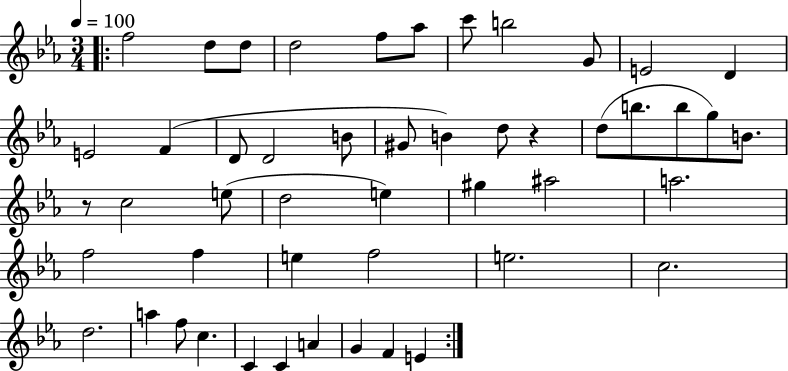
{
  \clef treble
  \numericTimeSignature
  \time 3/4
  \key ees \major
  \tempo 4 = 100
  \repeat volta 2 { \bar ".|:" f''2 d''8 d''8 | d''2 f''8 aes''8 | c'''8 b''2 g'8 | e'2 d'4 | \break e'2 f'4( | d'8 d'2 b'8 | gis'8 b'4) d''8 r4 | d''8( b''8. b''8 g''8) b'8. | \break r8 c''2 e''8( | d''2 e''4) | gis''4 ais''2 | a''2. | \break f''2 f''4 | e''4 f''2 | e''2. | c''2. | \break d''2. | a''4 f''8 c''4. | c'4 c'4 a'4 | g'4 f'4 e'4 | \break }
}